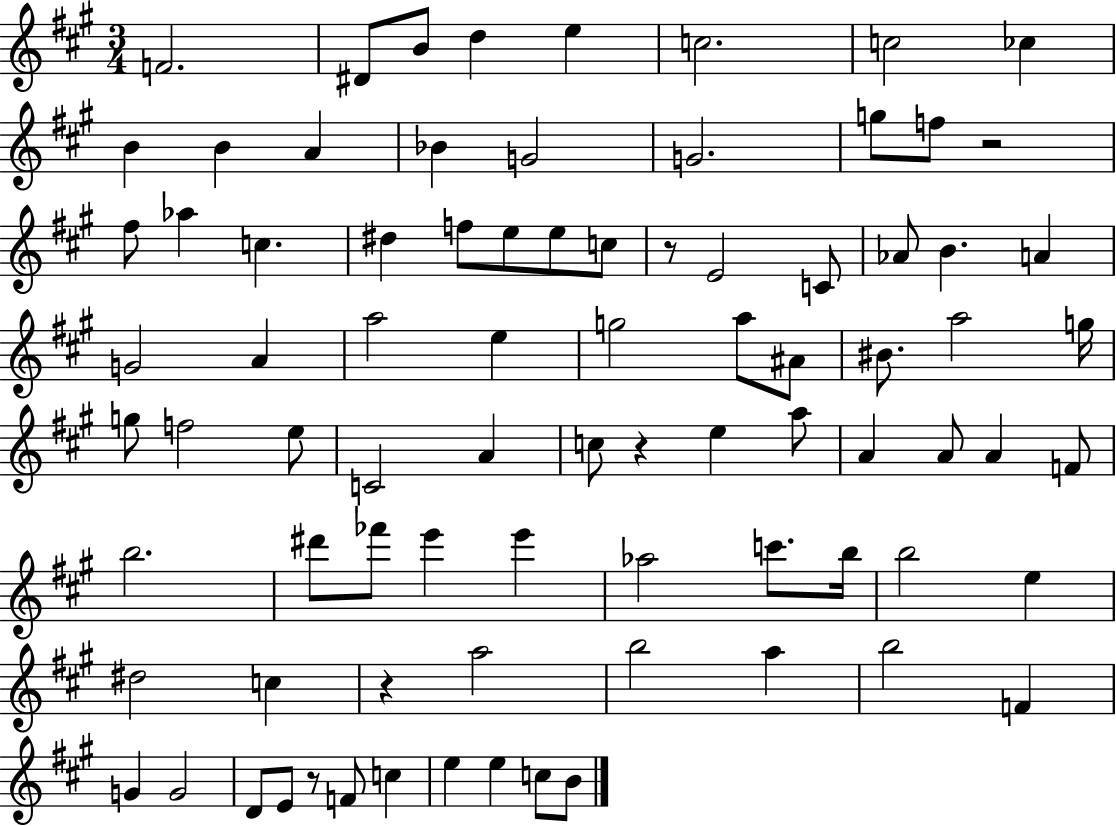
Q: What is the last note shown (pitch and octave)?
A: B4